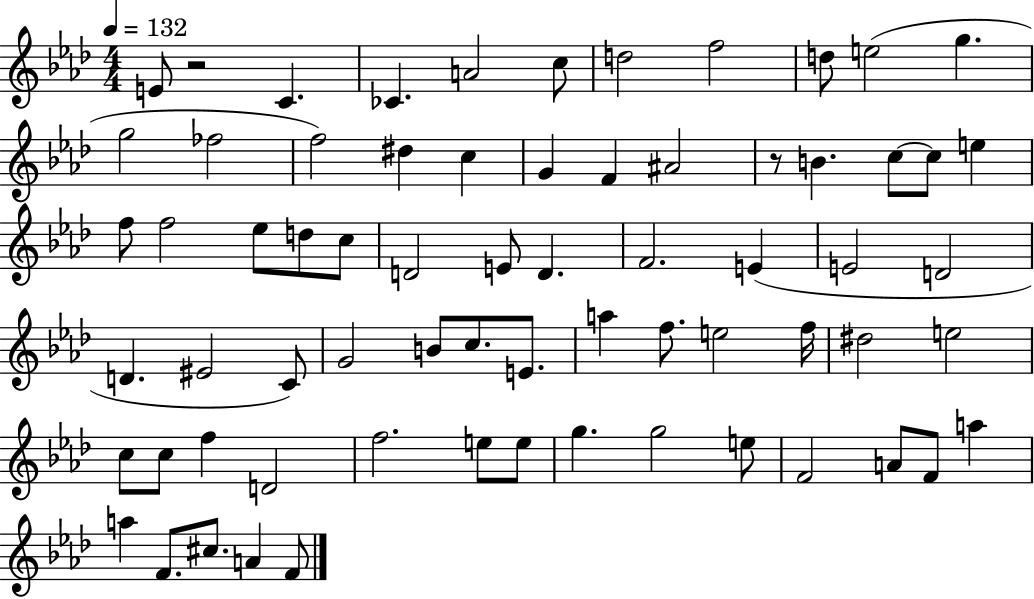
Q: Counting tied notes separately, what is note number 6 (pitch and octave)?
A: D5